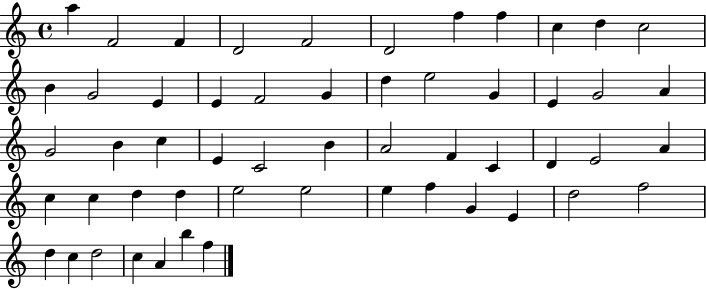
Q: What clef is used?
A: treble